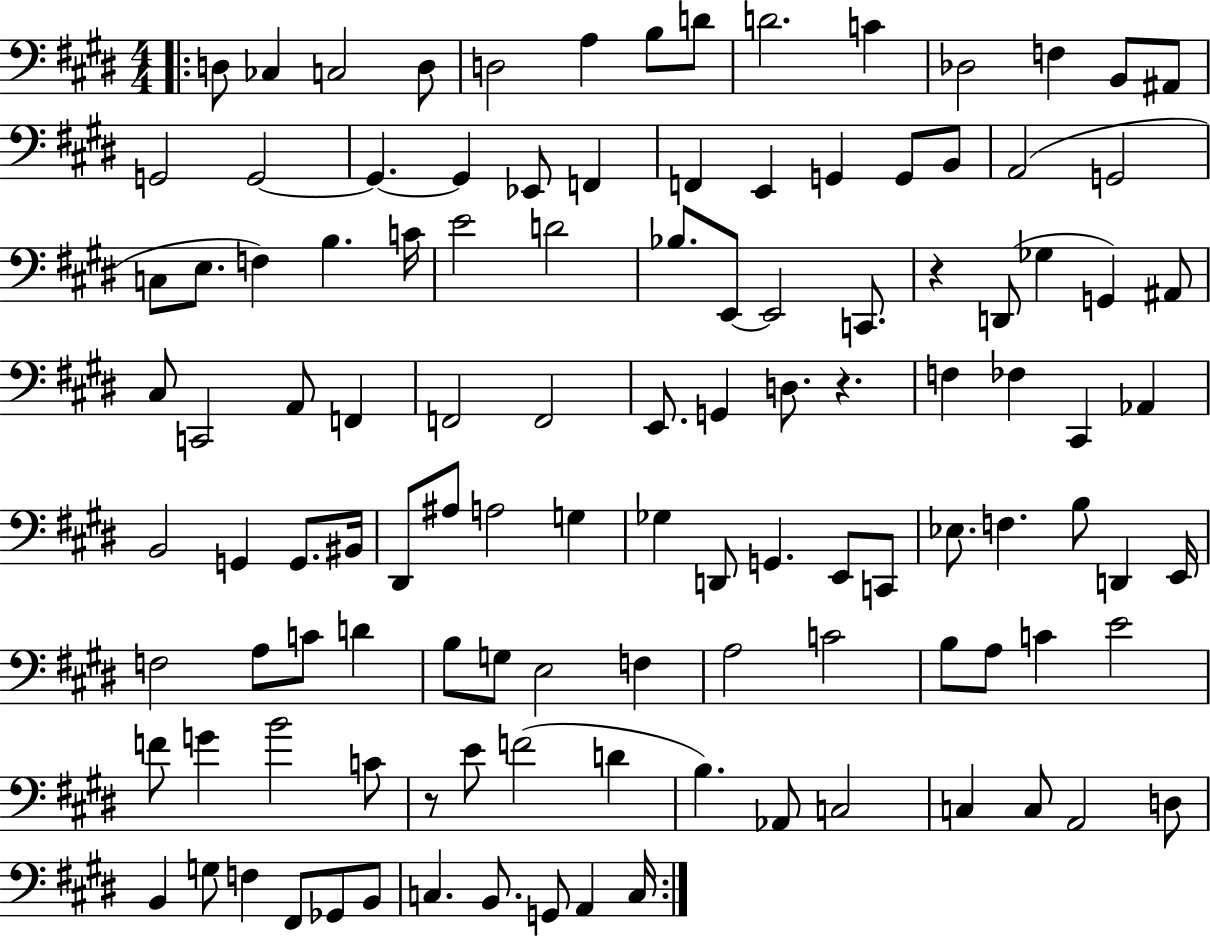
X:1
T:
M:4/4
L:1/8
K:E clef=bass
|: =D, _C,2 =C,4 =D, | =D,4 A,2 B, =D | =D6 =C2 | _D,4 =F,2 B,, ^A,, |
=G,,4 =G,,4- | =G,,3- =G,,2 _E,, =F,,2 | =F,,2 E,,2 =G,,2 =G,, B,, | (A,,4 =G,,4 |
=C, E,3/2 =F,2) B,3 =C/2 | E4 =D4 | _B,3/2 E,,- E,,4 =C,,3/2 | z2 (=D,, _G,2 =G,,2) ^A,, |
C, =C,,4 A,, =F,,2 | =F,,4 =F,,4 | E,,3/2 =G,,2 =D,3/2 z3 | =F,2 _F,2 C,,2 _A,,2 |
B,,4 =G,,2 =G,,3/2 ^B,,/2 | D,, ^A, =A,4 =G,2 | _G,2 =D,, =G,,3 E,, =C,, | _E,3/2 =F,3 B, =D,,2 =E,,/2 |
=F,4 A, =C =D2 | B, =G, E,4 =F,2 | A,4 =C4 | B, A, =C2 E4 |
=F =G2 B4 =C | z E (=F4 =D2 | B,3) _A,, =C,4 | =C,2 =C, A,,4 =D, |
B,,2 =G, =F,2 ^F,, _G,, B,, | =C,3 B,,3/2 =G,, A,,2 =C,/2 :|